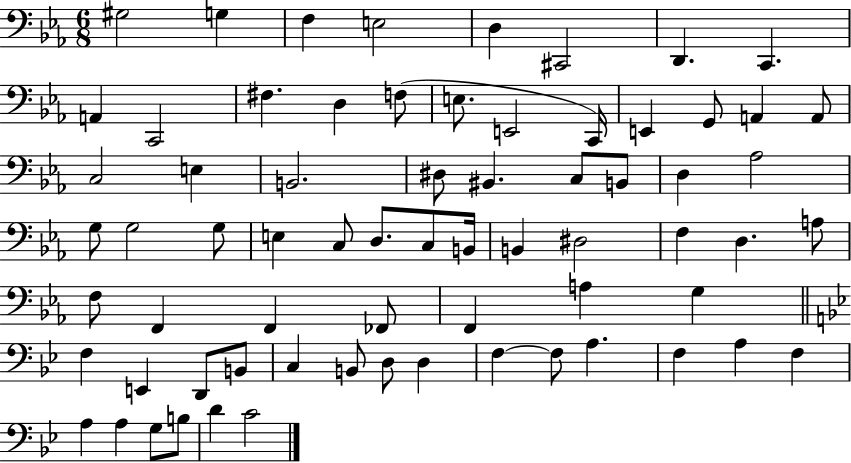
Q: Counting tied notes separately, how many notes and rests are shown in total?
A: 69